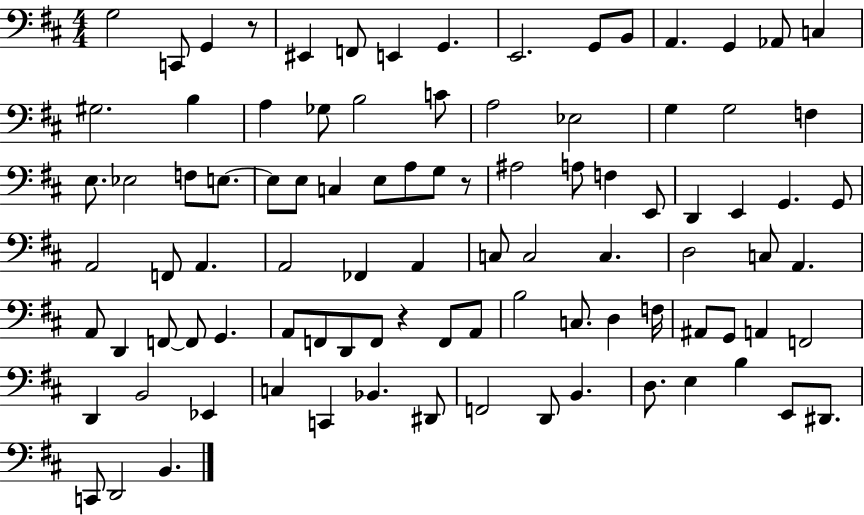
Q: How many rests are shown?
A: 3